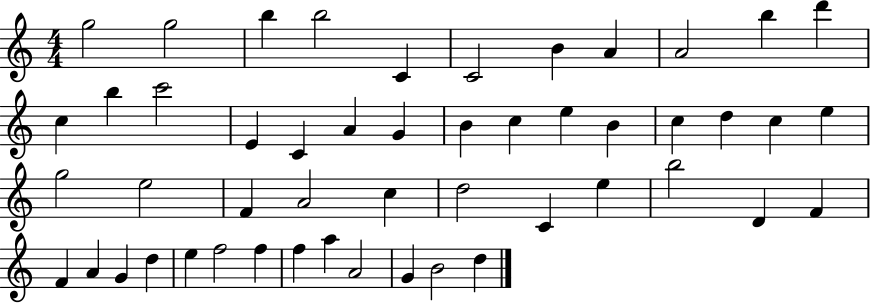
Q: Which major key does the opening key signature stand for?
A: C major